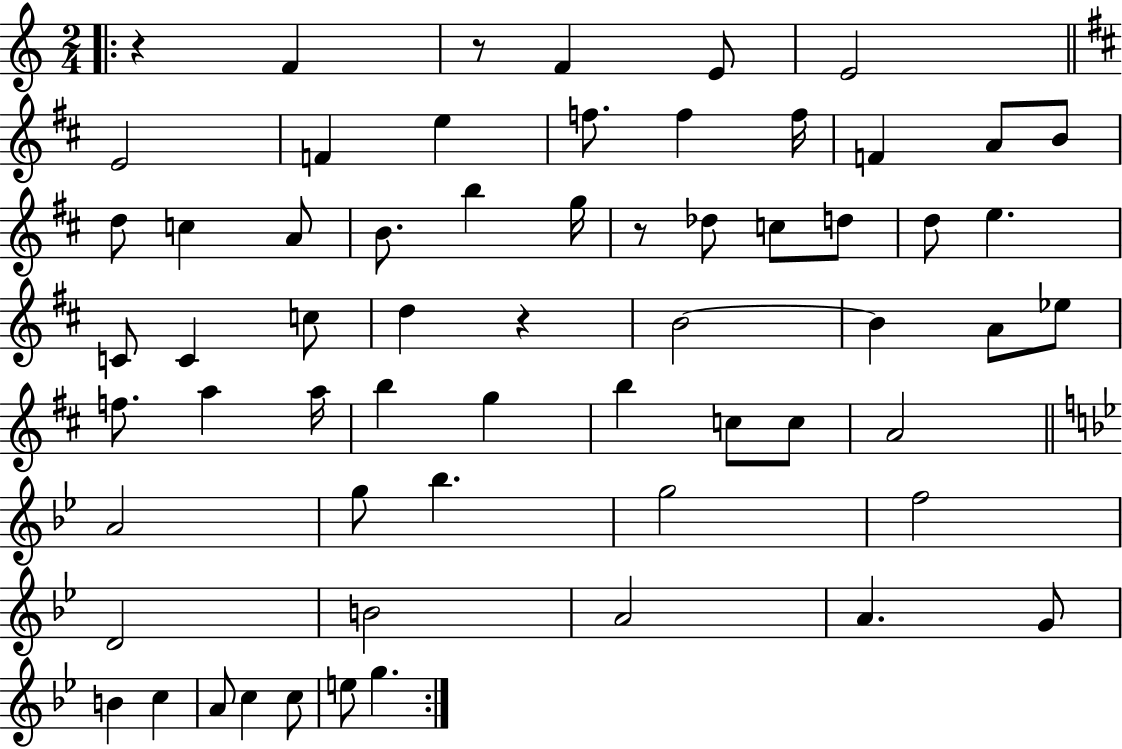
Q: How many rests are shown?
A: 4